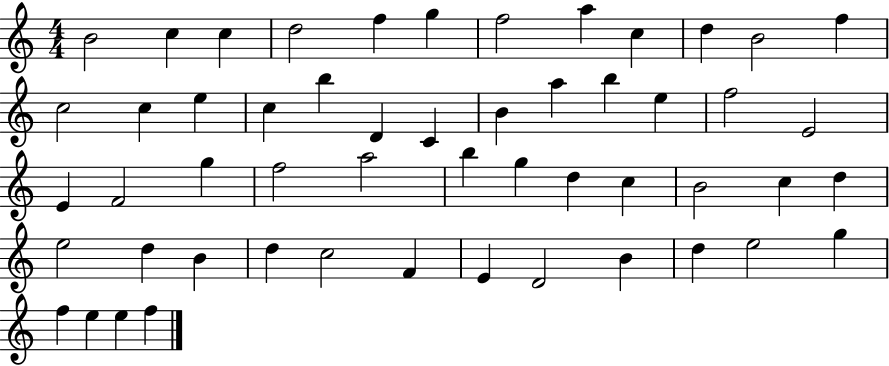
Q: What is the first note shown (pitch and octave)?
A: B4